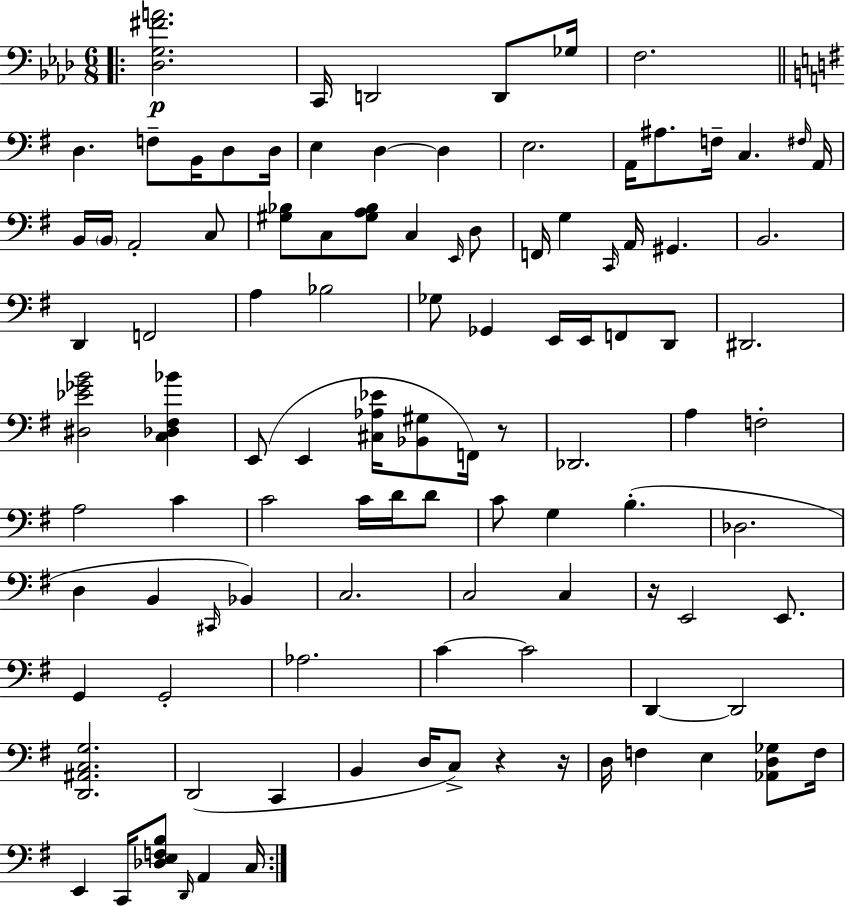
[Db3,G3,F#4,A4]/h. C2/s D2/h D2/e Gb3/s F3/h. D3/q. F3/e B2/s D3/e D3/s E3/q D3/q D3/q E3/h. A2/s A#3/e. F3/s C3/q. {F#3/s} A2/s B2/s B2/s A2/h C3/e [G#3,Bb3]/e C3/e [G#3,A3,Bb3]/e C3/q {E2/s} D3/e F2/s G3/q {C2/s} A2/s G#2/q. B2/h. D2/q F2/h A3/q Bb3/h Gb3/e Gb2/q E2/s E2/s F2/e D2/e D#2/h. [D#3,Eb4,Gb4,B4]/h [C3,Db3,F#3,Bb4]/q E2/e E2/q [C#3,Ab3,Eb4]/s [Bb2,G#3]/e F2/s R/e Db2/h. A3/q F3/h A3/h C4/q C4/h C4/s D4/s D4/e C4/e G3/q B3/q. Db3/h. D3/q B2/q {C#2/s} Bb2/q C3/h. C3/h C3/q R/s E2/h E2/e. G2/q G2/h Ab3/h. C4/q C4/h D2/q D2/h [D2,A#2,C3,G3]/h. D2/h C2/q B2/q D3/s C3/e R/q R/s D3/s F3/q E3/q [Ab2,D3,Gb3]/e F3/s E2/q C2/s [Db3,E3,F3,B3]/e {D2/s} A2/q C3/s